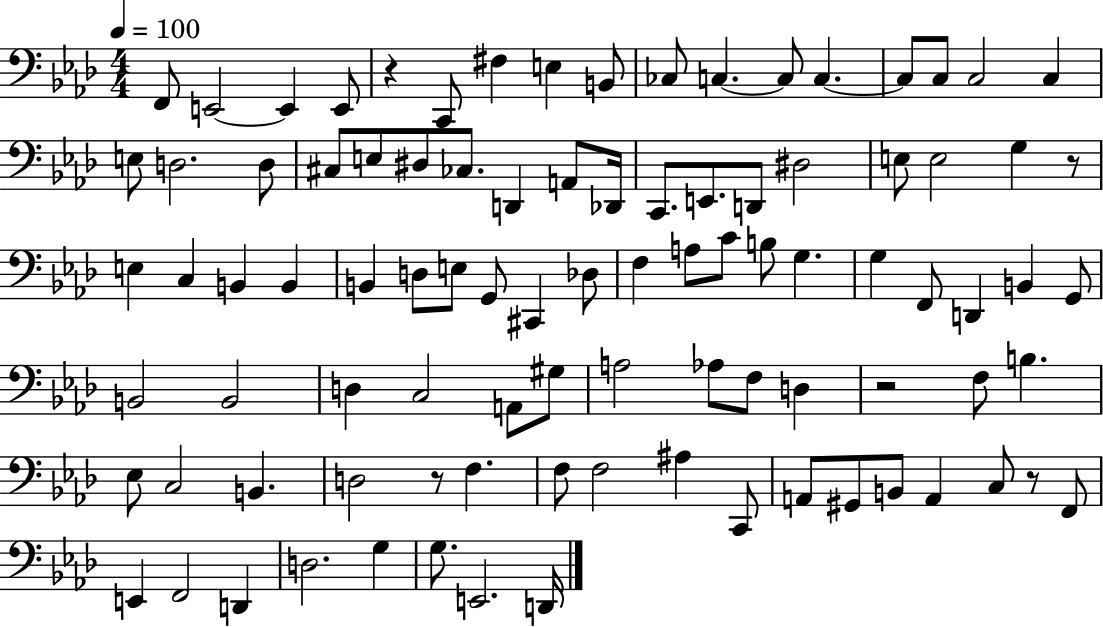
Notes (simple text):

F2/e E2/h E2/q E2/e R/q C2/e F#3/q E3/q B2/e Cb3/e C3/q. C3/e C3/q. C3/e C3/e C3/h C3/q E3/e D3/h. D3/e C#3/e E3/e D#3/e Cb3/e. D2/q A2/e Db2/s C2/e. E2/e. D2/e D#3/h E3/e E3/h G3/q R/e E3/q C3/q B2/q B2/q B2/q D3/e E3/e G2/e C#2/q Db3/e F3/q A3/e C4/e B3/e G3/q. G3/q F2/e D2/q B2/q G2/e B2/h B2/h D3/q C3/h A2/e G#3/e A3/h Ab3/e F3/e D3/q R/h F3/e B3/q. Eb3/e C3/h B2/q. D3/h R/e F3/q. F3/e F3/h A#3/q C2/e A2/e G#2/e B2/e A2/q C3/e R/e F2/e E2/q F2/h D2/q D3/h. G3/q G3/e. E2/h. D2/s